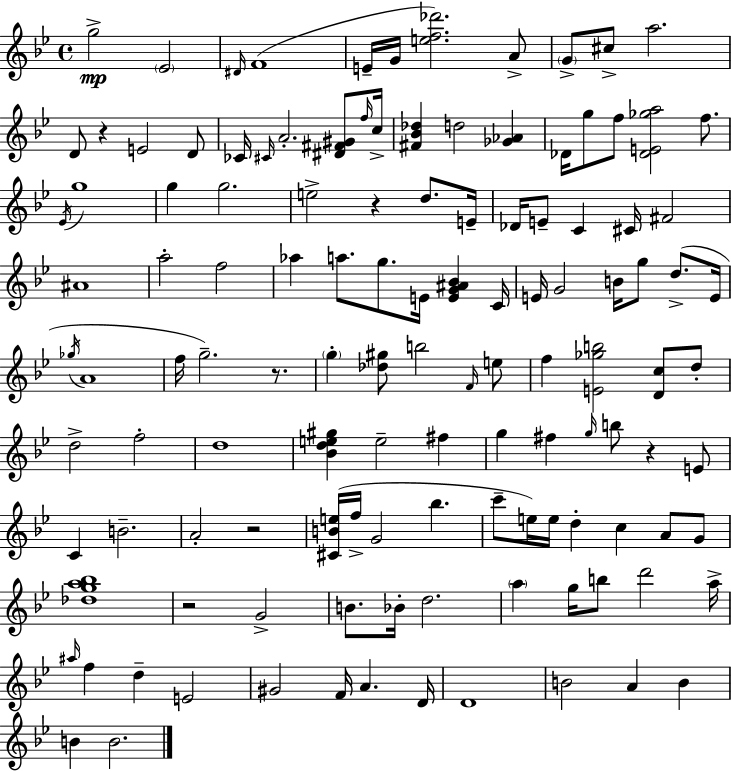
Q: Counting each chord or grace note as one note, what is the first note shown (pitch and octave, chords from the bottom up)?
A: G5